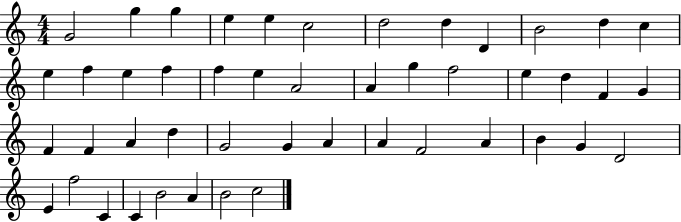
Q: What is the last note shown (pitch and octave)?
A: C5